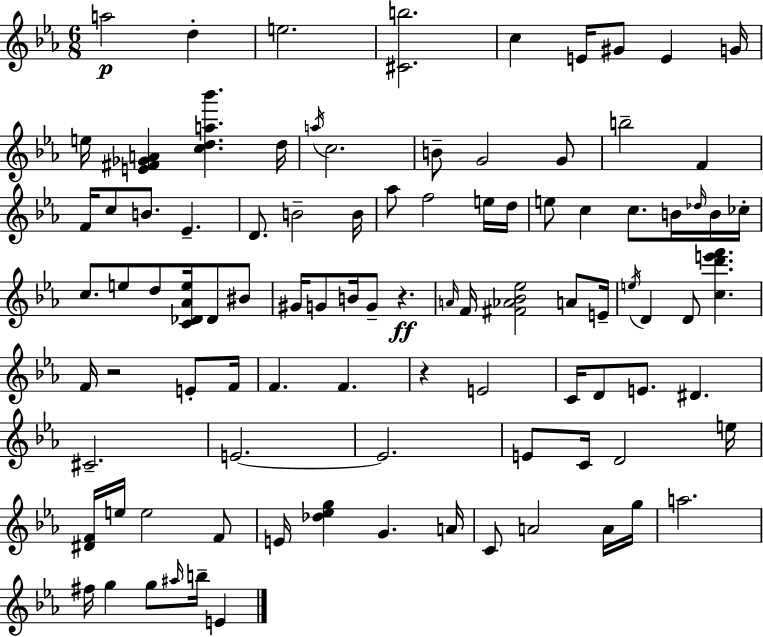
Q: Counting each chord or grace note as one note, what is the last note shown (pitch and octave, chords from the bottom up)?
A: E4